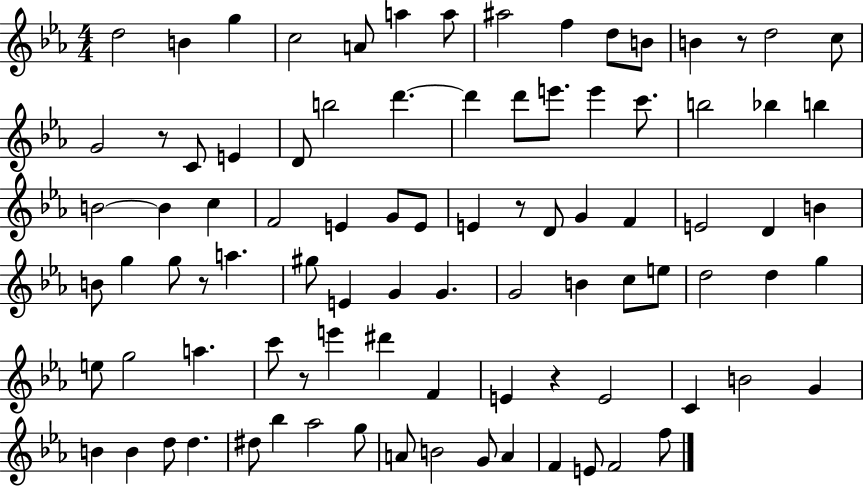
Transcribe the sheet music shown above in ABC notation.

X:1
T:
M:4/4
L:1/8
K:Eb
d4 =B2 g2 | c4 =A =a2 =a | ^a4 f2 d =B | =B2 z d4 c |
G4 z C =E2 | D =b4 d'3- | d'2 d' =e'3/2 =e'2 c'3/2 | =b4 _b2 =b2 |
=B4- =B2 c2 | F4 =E2 G =E | =E2 z D G2 F2 | =E4 D2 =B2 |
=B g2 g z =a3 | ^g =E2 =G2 =G3 | G4 =B2 c =e | d4 d2 g2 |
=e g4 =a3 | c' z =e'2 ^d'2 F2 | =E2 z2 =E4 | C2 =B4 G2 |
=B2 =B2 d d3 | ^d b2 a4 g | =A =B4 G =A2 | F2 =E F4 f |]